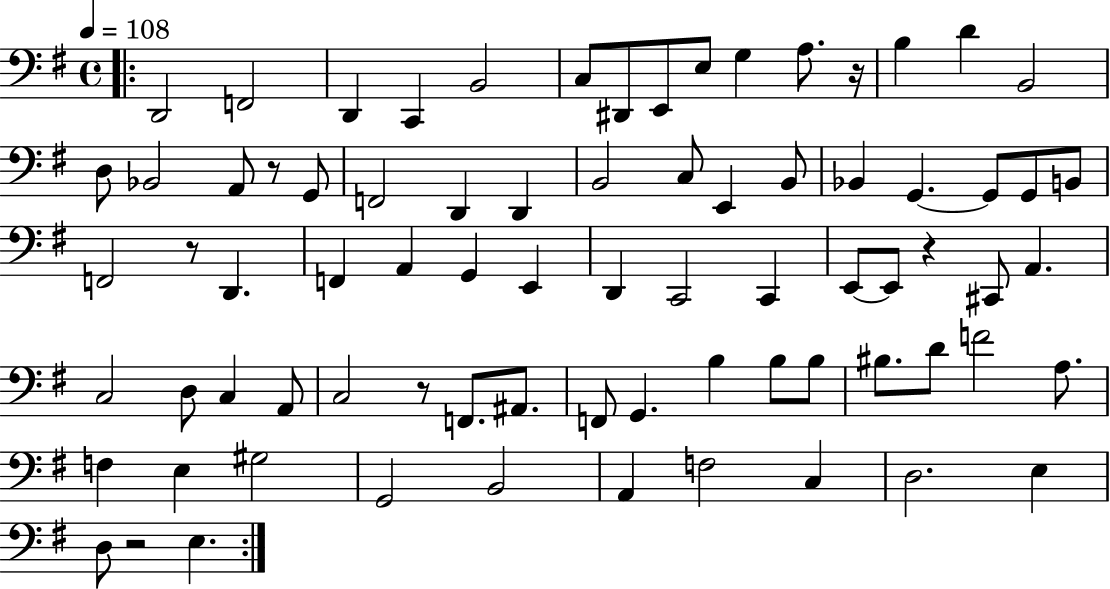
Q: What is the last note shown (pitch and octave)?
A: E3